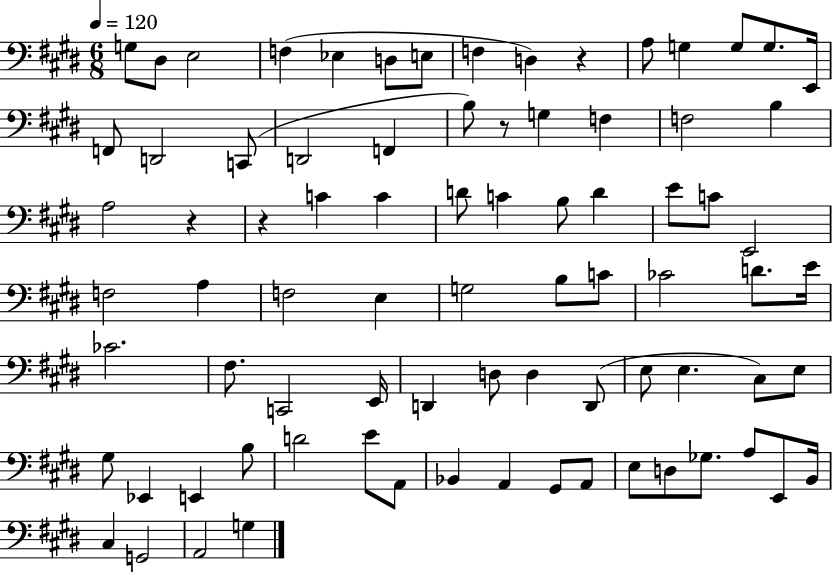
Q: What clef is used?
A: bass